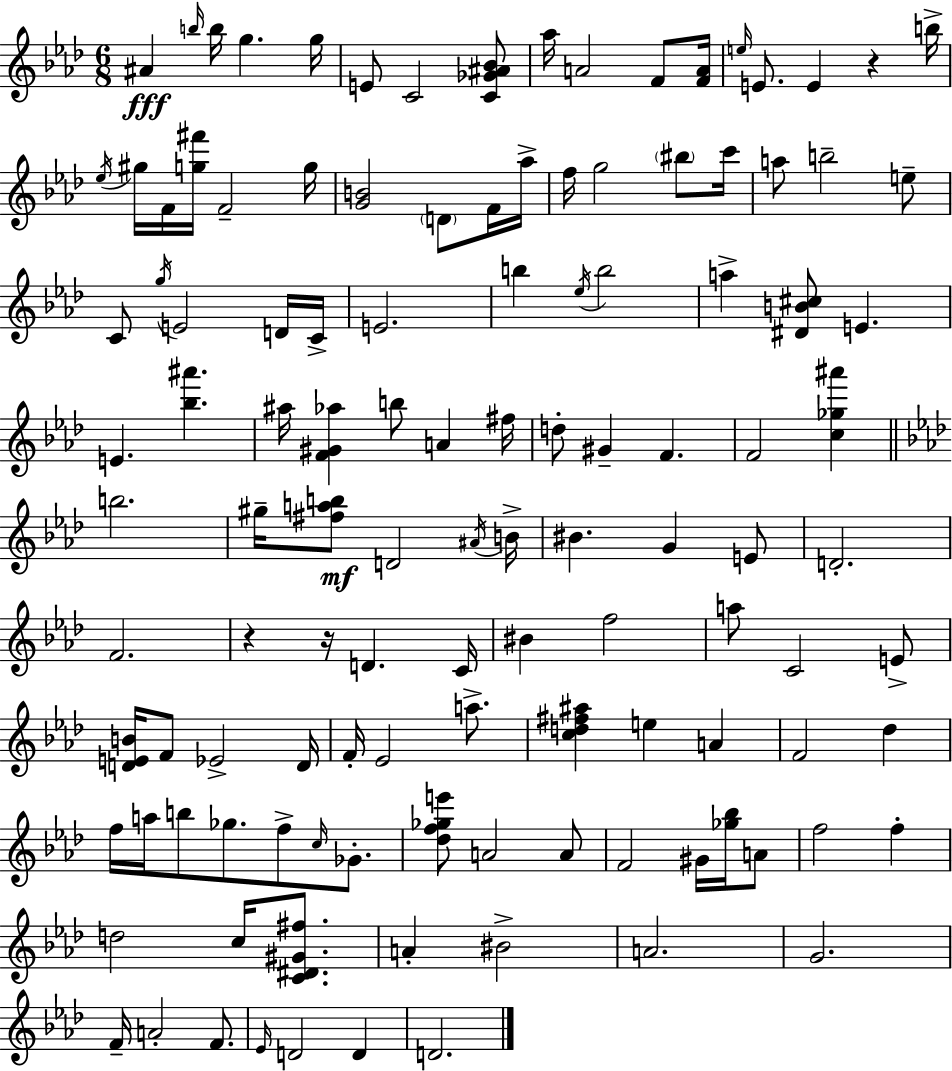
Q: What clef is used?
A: treble